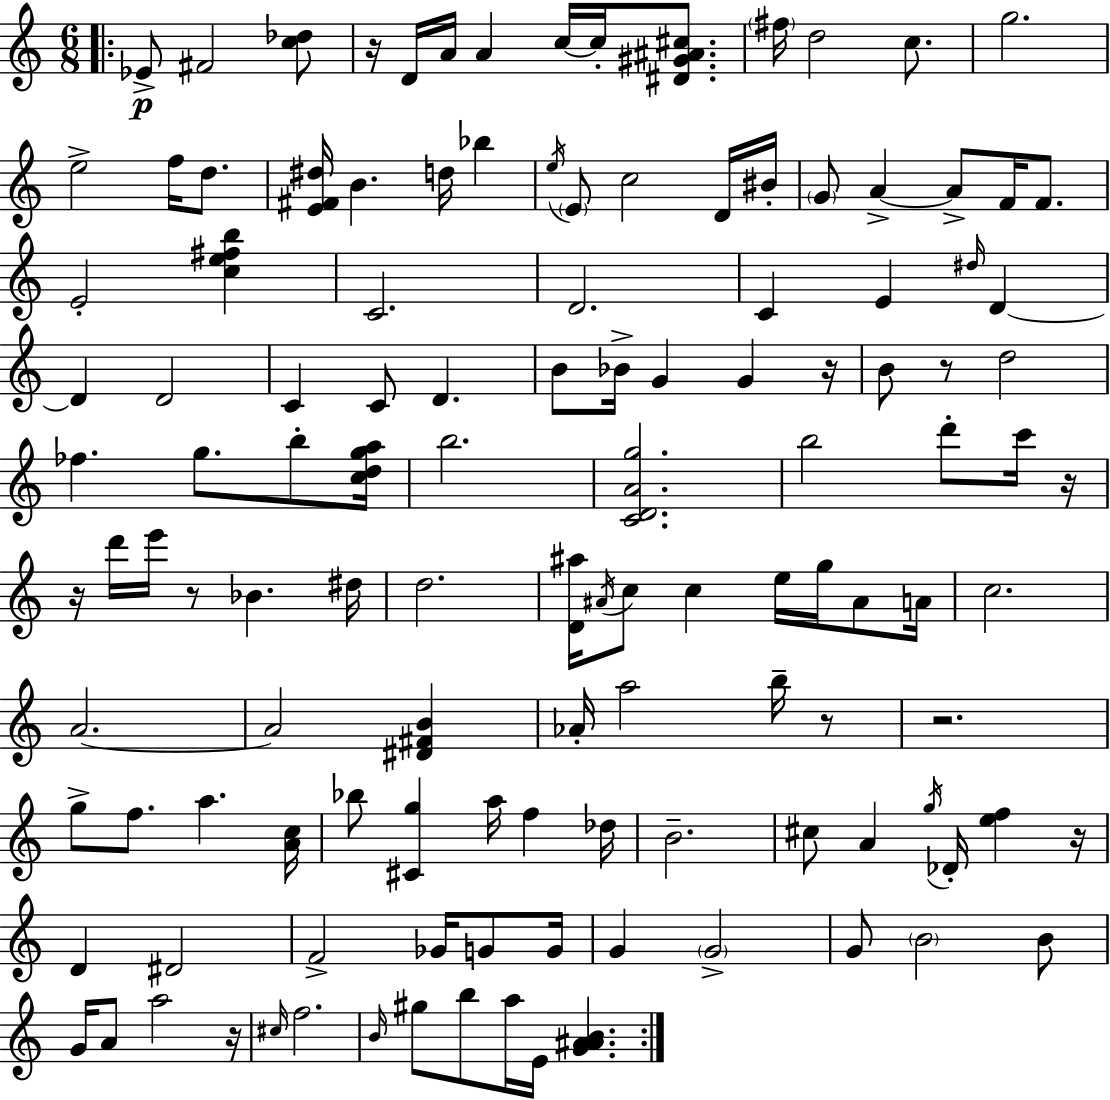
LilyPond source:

{
  \clef treble
  \numericTimeSignature
  \time 6/8
  \key a \minor
  \repeat volta 2 { \bar ".|:" ees'8->\p fis'2 <c'' des''>8 | r16 d'16 a'16 a'4 c''16~ c''16-. <dis' gis' ais' cis''>8. | \parenthesize fis''16 d''2 c''8. | g''2. | \break e''2-> f''16 d''8. | <e' fis' dis''>16 b'4. d''16 bes''4 | \acciaccatura { e''16 } \parenthesize e'8 c''2 d'16 bis'16-. | \parenthesize g'8 a'4->~ a'8-> f'16 f'8. | \break e'2-. <c'' e'' fis'' b''>4 | c'2. | d'2. | c'4 e'4 \grace { dis''16 } d'4~ | \break d'4 d'2 | c'4 c'8 d'4. | b'8 bes'16-> g'4 g'4 r16 | b'8 r8 d''2 | \break fes''4. g''8. b''8-. <c'' d'' g'' a''>16 | b''2. | <c' d' a' g''>2. | b''2 d'''8-. c'''16 r16 | \break r16 d'''16 e'''16 r8 bes'4. dis''16 | d''2. | <d' ais''>16 \acciaccatura { ais'16 } c''8 c''4 e''16 g''16 ais'8 a'16 | c''2. | \break a'2.~ | a'2 <dis' fis' b'>4 | aes'16-. a''2 b''16-- r8 | r2. | \break g''8-> f''8. a''4. <a' c''>16 | bes''8 <cis' g''>4 a''16 f''4 des''16 | b'2.-- | cis''8 a'4 \acciaccatura { g''16 } des'16-. <e'' f''>4 r16 | \break d'4 dis'2 | f'2-> ges'16 g'8 g'16 | g'4 \parenthesize g'2-> | g'8 \parenthesize b'2 b'8 | \break g'16 a'8 a''2 r16 | \grace { cis''16 } f''2. | \grace { b'16 } gis''8 b''8 a''16 e'16 <g' ais' a' b'>4. | }
}